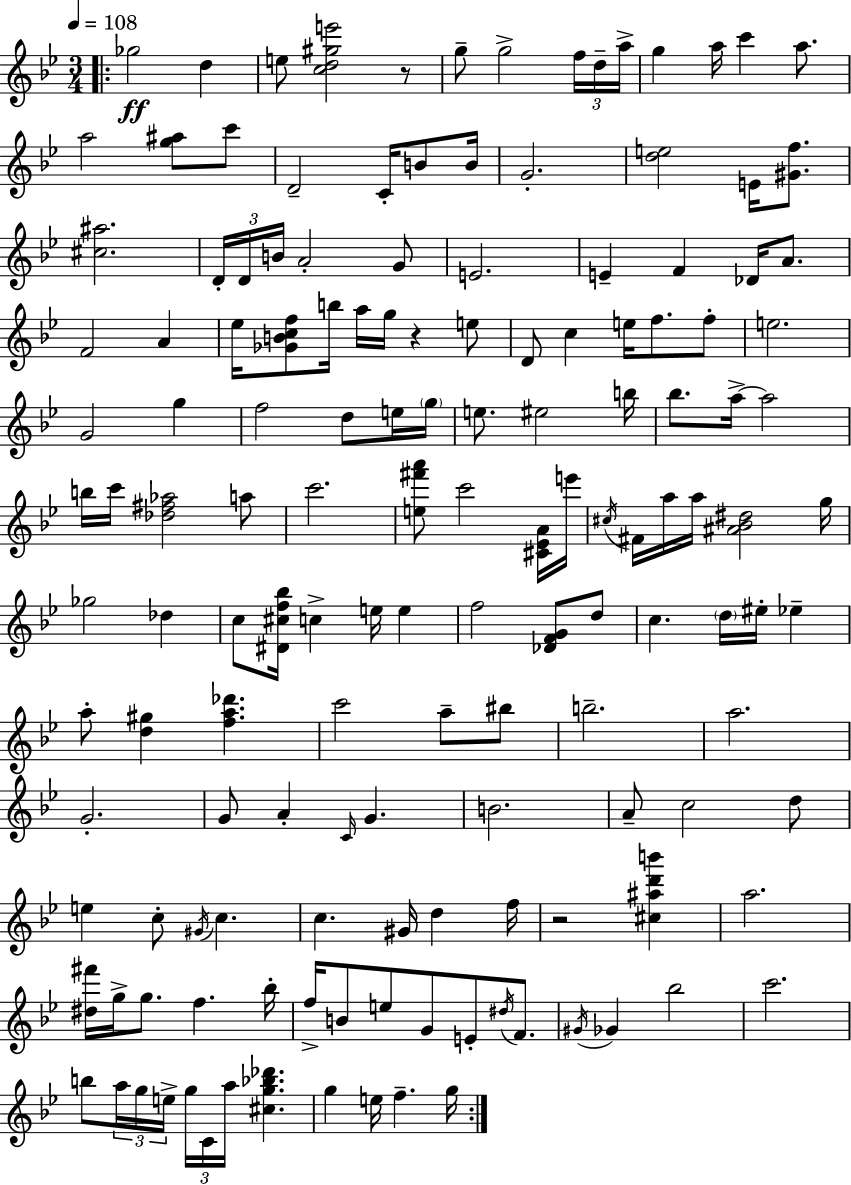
Gb5/h D5/q E5/e [C5,D5,G#5,E6]/h R/e G5/e G5/h 3(F5/s D5/s A5/s) G5/q A5/s C6/q A5/e. A5/h [G5,A#5]/e C6/e D4/h C4/s B4/e B4/s G4/h. [D5,E5]/h E4/s [G#4,F5]/e. [C#5,A#5]/h. 3(D4/s D4/s B4/s) A4/h G4/e E4/h. E4/q F4/q Db4/s A4/e. F4/h A4/q Eb5/s [Gb4,B4,C5,F5]/e B5/s A5/s G5/s R/q E5/e D4/e C5/q E5/s F5/e. F5/e E5/h. G4/h G5/q F5/h D5/e E5/s G5/s E5/e. E#5/h B5/s Bb5/e. A5/s A5/h B5/s C6/s [Db5,F#5,Ab5]/h A5/e C6/h. [E5,F#6,A6]/e C6/h [C#4,Eb4,A4]/s E6/s {C#5/s} F#4/s A5/s A5/s [A#4,Bb4,D#5]/h G5/s Gb5/h Db5/q C5/e [D#4,C#5,F5,Bb5]/s C5/q E5/s E5/q F5/h [Db4,F4,G4]/e D5/e C5/q. D5/s E#5/s Eb5/q A5/e [D5,G#5]/q [F5,A5,Db6]/q. C6/h A5/e B#5/e B5/h. A5/h. G4/h. G4/e A4/q {C4/s} G4/q. B4/h. A4/e C5/h D5/e E5/q C5/e {G#4/s} C5/q. C5/q. G#4/s D5/q F5/s R/h [C#5,A#5,D6,B6]/q A5/h. [D#5,F#6]/s G5/s G5/e. F5/q. Bb5/s F5/s B4/e E5/e G4/e E4/e {D#5/s} F4/e. {G#4/s} Gb4/q Bb5/h C6/h. B5/e 3(A5/s G5/s E5/s) 3(G5/s C4/s A5/s) [C#5,G5,Bb5,Db6]/q. G5/q E5/s F5/q. G5/s